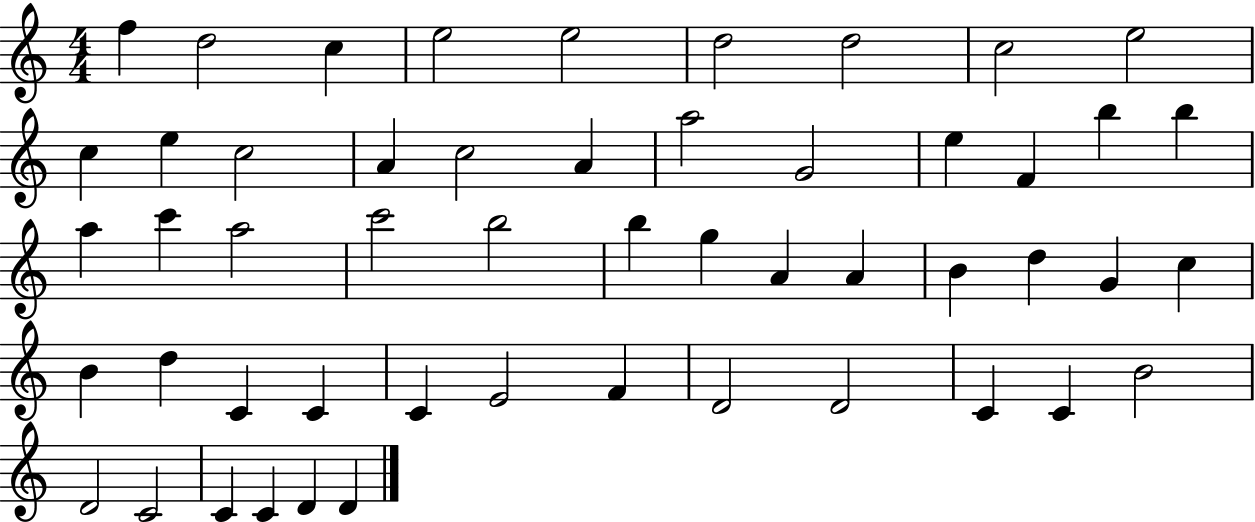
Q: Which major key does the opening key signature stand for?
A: C major